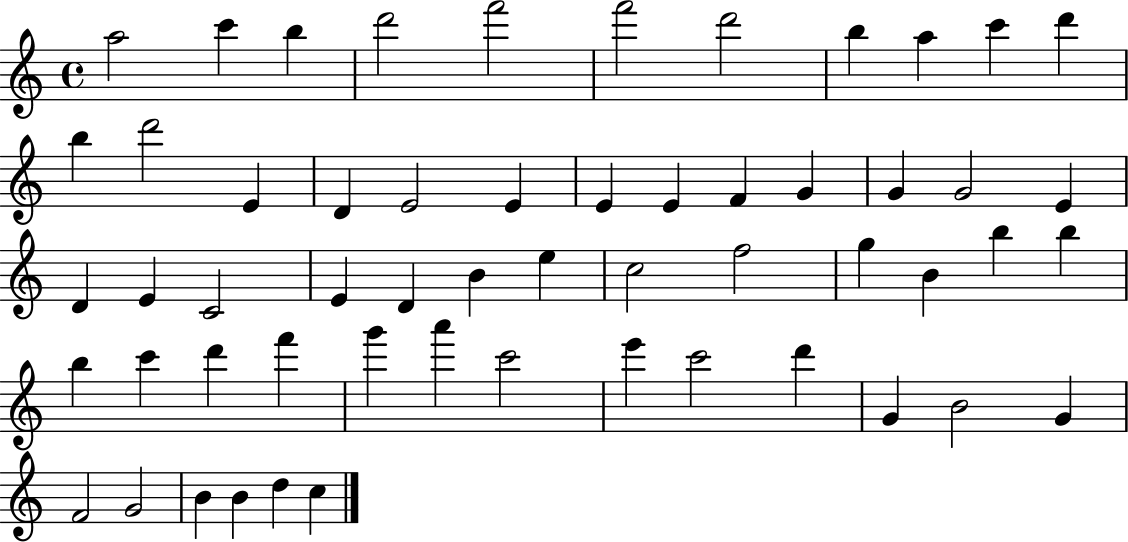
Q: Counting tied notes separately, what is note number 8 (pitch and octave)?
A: B5